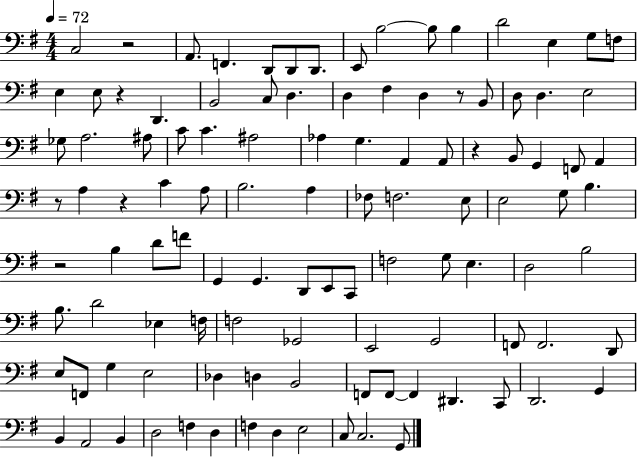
C3/h R/h A2/e. F2/q. D2/e D2/e D2/e. E2/e B3/h B3/e B3/q D4/h E3/q G3/e F3/e E3/q E3/e R/q D2/q. B2/h C3/e D3/q. D3/q F#3/q D3/q R/e B2/e D3/e D3/q. E3/h Gb3/e A3/h. A#3/e C4/e C4/q. A#3/h Ab3/q G3/q. A2/q A2/e R/q B2/e G2/q F2/e A2/q R/e A3/q R/q C4/q A3/e B3/h. A3/q Fb3/e F3/h. E3/e E3/h G3/e B3/q. R/h B3/q D4/e F4/e G2/q G2/q. D2/e E2/e C2/e F3/h G3/e E3/q. D3/h B3/h B3/e. D4/h Eb3/q F3/s F3/h Gb2/h E2/h G2/h F2/e F2/h. D2/e E3/e F2/e G3/q E3/h Db3/q D3/q B2/h F2/e F2/e F2/q D#2/q. C2/e D2/h. G2/q B2/q A2/h B2/q D3/h F3/q D3/q F3/q D3/q E3/h C3/e C3/h. G2/e